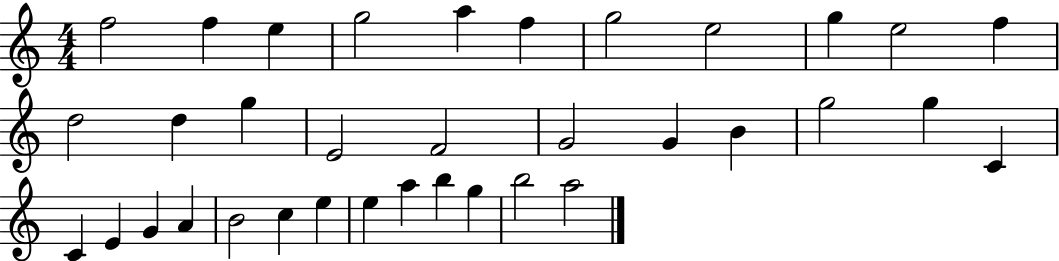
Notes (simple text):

F5/h F5/q E5/q G5/h A5/q F5/q G5/h E5/h G5/q E5/h F5/q D5/h D5/q G5/q E4/h F4/h G4/h G4/q B4/q G5/h G5/q C4/q C4/q E4/q G4/q A4/q B4/h C5/q E5/q E5/q A5/q B5/q G5/q B5/h A5/h